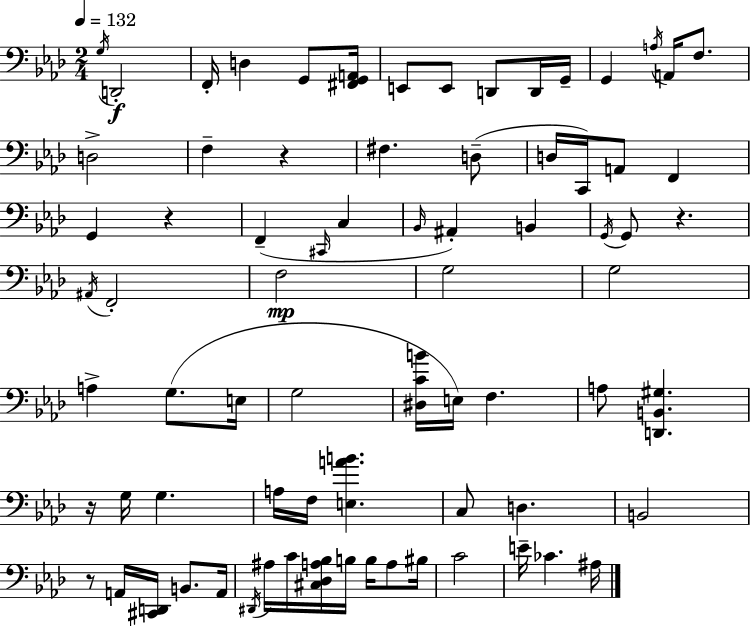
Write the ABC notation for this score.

X:1
T:
M:2/4
L:1/8
Q:1/4=132
K:Fm clef=bass
{/G,/2} !f!.=D,,4 | .F,,/2 =D,2 G,, [^F,,G,,=A,,]/2 | =E,, =E,, =D,, =D,,/2 !tenuto!G,,/2 | G,,2 {/=A,/2} =A,,/2 F,3/2 |
!accent!=D,4 | !tenuto!F,2 z2 | ^F,3 (!tenuto!=D, | =D,/2 C,,/2) =A,, F,,2 |
G,,2 z2 | (!tenuto!F,,2 {^C,,/2} =C,2 | {B,,/2} .^A,,2) =B,,2 | {/G,,/2} G,, z3 |
{/^A,,/2} .F,,4 | !mp!F,4 | G,4 | G,4 |
!accent!=A,2 (G,3/2 =E,/2 | G,4 | [^D,C=B]/2 =E,/2) F,3 | =A, [=D,,=B,,^G,]3 |
z/2 G,/2 G,3 | =A,/2 F,/2 [=E,=A=B]3 | C, =D,3 | =B,,4 |
z =A,,/2 [^C,,=D,,]/2 =B,,3/2 =A,,/2 | {/^D,,/2} ^A,/2 C/2 [^C,_D,=A,B,]/2 =B,/2 =B,/2 =A, ^B,/2 | C4 | !tenuto!=E/2 _C3 ^A,/2 |]